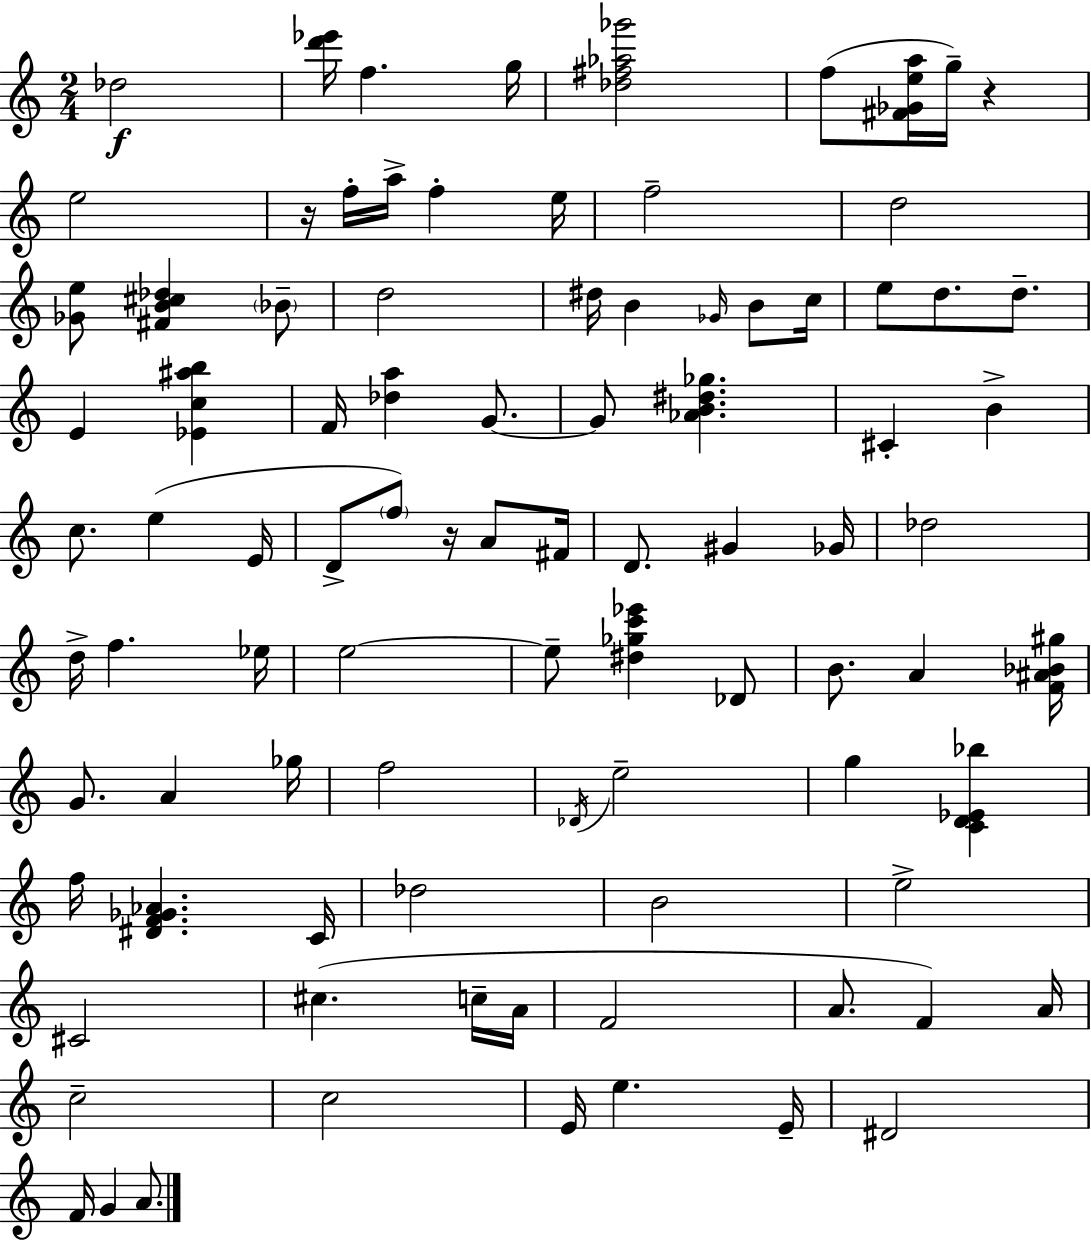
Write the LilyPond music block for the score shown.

{
  \clef treble
  \numericTimeSignature
  \time 2/4
  \key a \minor
  des''2\f | <d''' ees'''>16 f''4. g''16 | <des'' fis'' aes'' ges'''>2 | f''8( <fis' ges' e'' a''>16 g''16--) r4 | \break e''2 | r16 f''16-. a''16-> f''4-. e''16 | f''2-- | d''2 | \break <ges' e''>8 <fis' b' cis'' des''>4 \parenthesize bes'8-- | d''2 | dis''16 b'4 \grace { ges'16 } b'8 c''16 | e''8 d''8. d''8.-- | \break e'4 <ees' c'' ais'' b''>4 | f'16 <des'' a''>4 g'8.~ | g'8 <aes' b' dis'' ges''>4. | cis'4-. b'4-> | \break c''8. e''4( e'16 | d'8-> \parenthesize f''8) r16 a'8 fis'16 | d'8. gis'4 ges'16 | des''2 | \break d''16-> f''4. ees''16 | e''2~ | e''8-- <dis'' ges'' c''' ees'''>4 des'8 | b'8. a'4 <f' ais' bes' gis''>16 | \break g'8. a'4 ges''16 | f''2 | \acciaccatura { des'16 } e''2-- | g''4 <c' d' ees' bes''>4 | \break f''16 <dis' f' ges' aes'>4. c'16 | des''2 | b'2 | e''2-> | \break cis'2 | cis''4.( c''16-- a'16 | f'2 | a'8. f'4) a'16 | \break c''2-- | c''2 | e'16 e''4. e'16-- | dis'2 | \break f'16 g'4 a'8. | \bar "|."
}